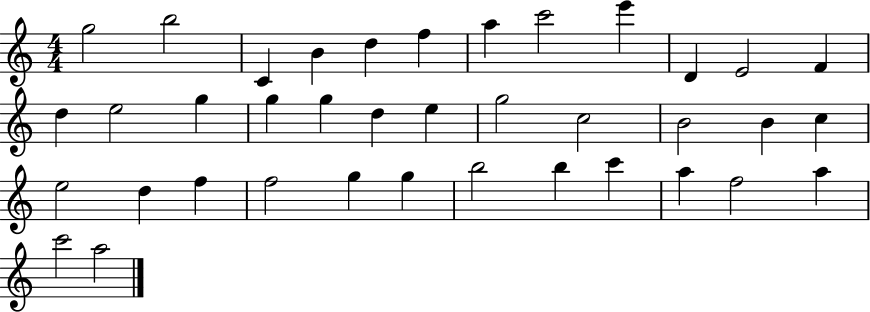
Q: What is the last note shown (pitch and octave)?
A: A5